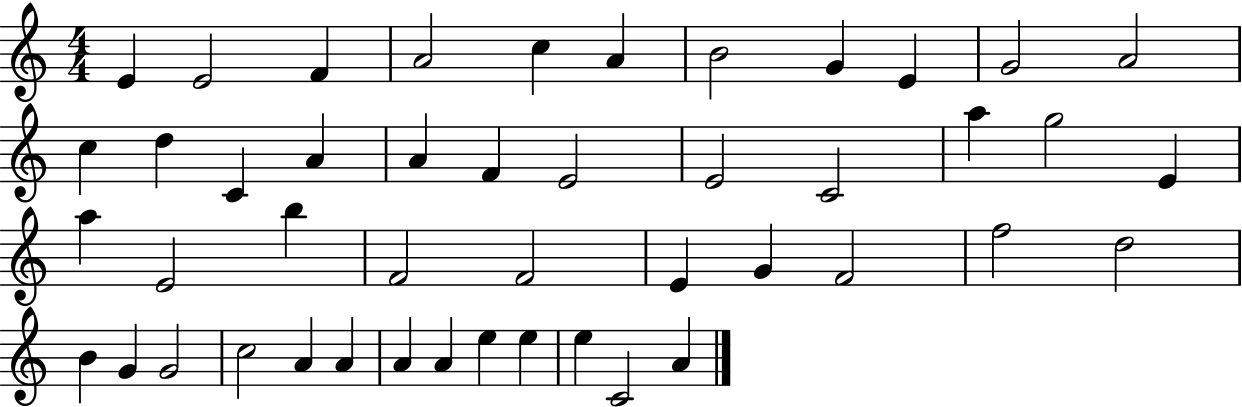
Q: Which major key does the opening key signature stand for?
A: C major